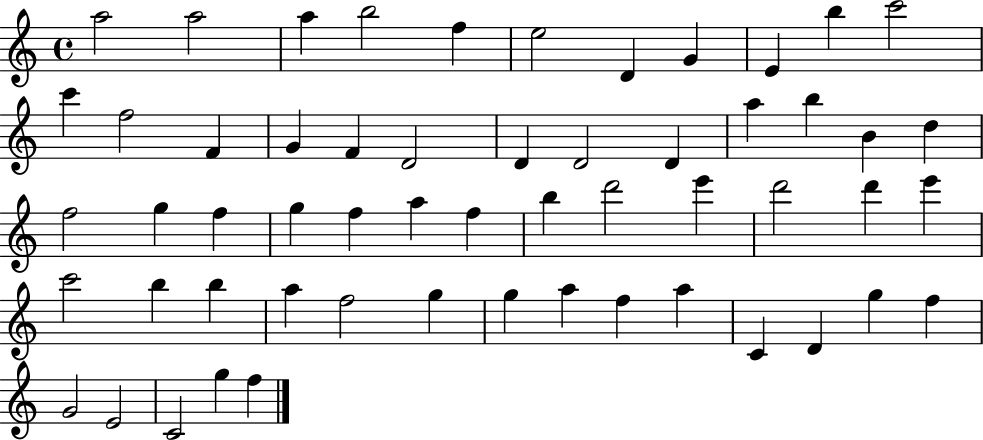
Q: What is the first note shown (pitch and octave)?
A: A5